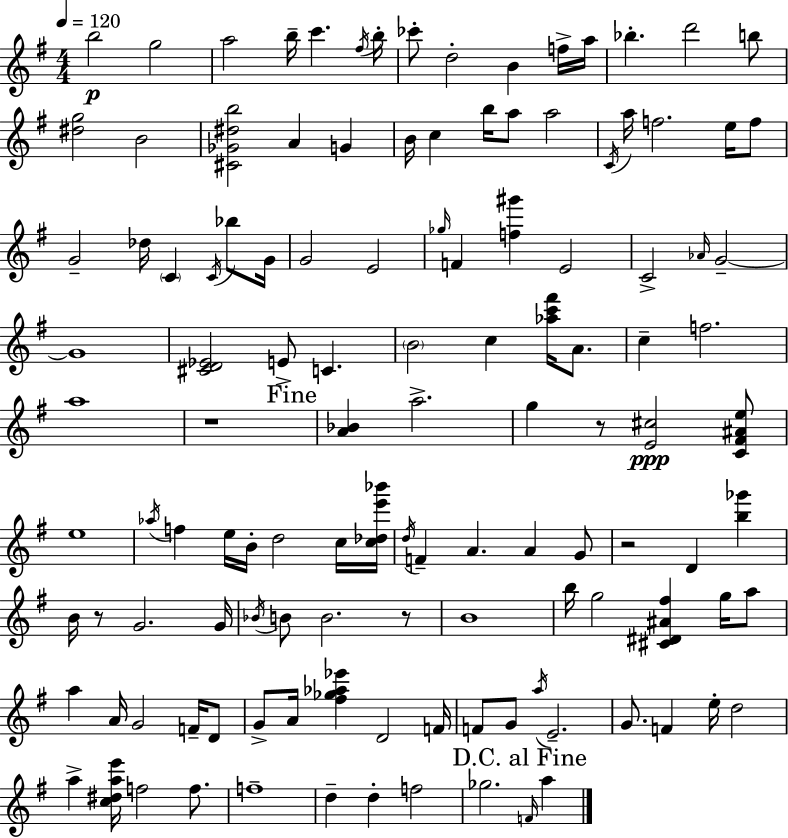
X:1
T:
M:4/4
L:1/8
Q:1/4=120
K:G
!p!b4 g4 | a4 !tenuto!b/2 c'3 {/f/2} .b/2 | ._c' .d4 B2 !accent!=f/2 a/2 | ._b3 d'4 =b |
[^dg]4 B4 | [^C_G^db]4 A2 =G2 | B/2 c2 b/2 a a4 | {/C/2} a/2 =f6 e/2 =f |
!tenuto!G4 _d/2 C2 {/C/2} _b G/2 | G4 E4 | {_g/2} =F2 [=f^g']2 E4 | !accent!C4 {_A/2} !tenuto!G4- |
G8 | [^CD_E]4 !accent!=E =C3 | B4 c2 [_ac'f']/2 =A3/2 | !tenuto!c2 =f6 |
a8 | z8 "^Fine"| [A_B]2 !accent!a6 | g2 z !ppp![E^c]4 [=CF^Ae] |
e8 | {/_a/2} =f2 e/2 .B/2 d4 c/2 [c_de'_b']/2 | {/d/2} !tenuto!=F2 A3 A2 G | z4 D2 [b_g']2 |
B/2 z G6 G/2 | {/_B/2} =B =B6 z | B8 | b/2 g4 [^C^D^Af]2 g/2 =a |
a2 A/2 G4 !tenuto!=F/2 D | !accent!G A/2 [f_g_a_e']2 D4 =F/2 | =F G {/a/2} !tenuto!E6 | G3/2 =F2 .e/2 d4 |
!accent!a2 [c^dae']/2 =f4 =f3/2 | !tenuto!=f8 | !tenuto!d2 .d2 =f4 | _g6 {=F/2} a2 "^D.C. al Fine"|]